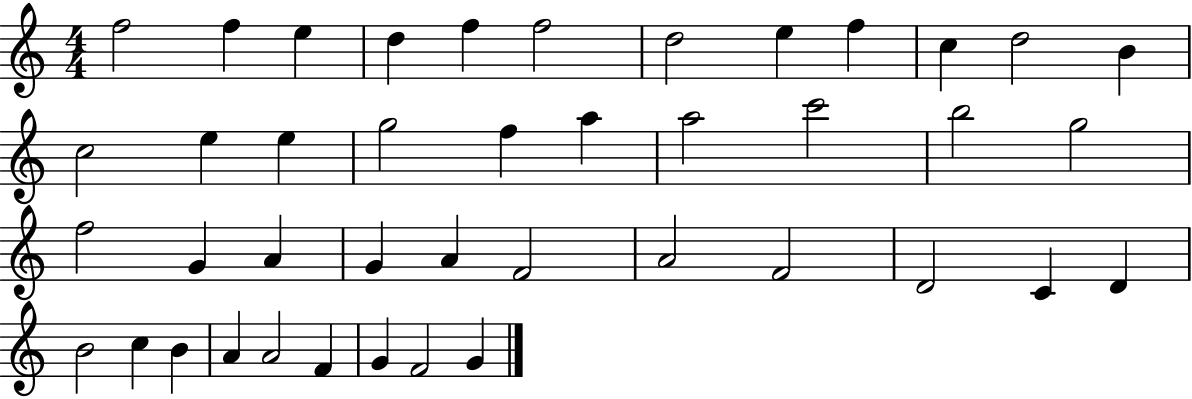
{
  \clef treble
  \numericTimeSignature
  \time 4/4
  \key c \major
  f''2 f''4 e''4 | d''4 f''4 f''2 | d''2 e''4 f''4 | c''4 d''2 b'4 | \break c''2 e''4 e''4 | g''2 f''4 a''4 | a''2 c'''2 | b''2 g''2 | \break f''2 g'4 a'4 | g'4 a'4 f'2 | a'2 f'2 | d'2 c'4 d'4 | \break b'2 c''4 b'4 | a'4 a'2 f'4 | g'4 f'2 g'4 | \bar "|."
}